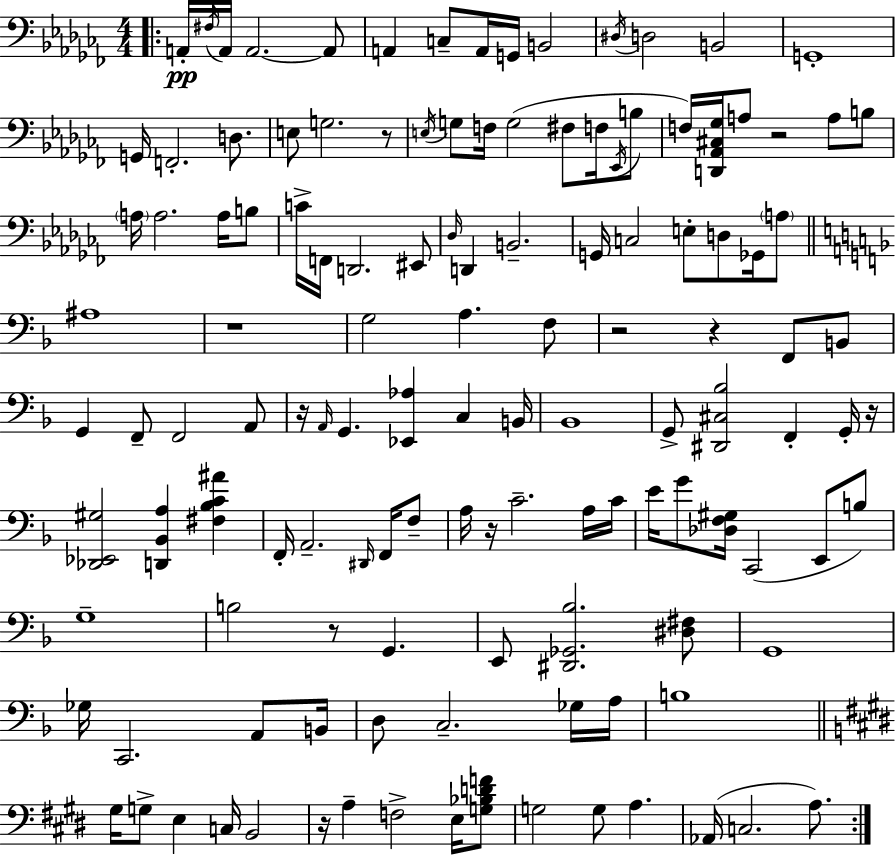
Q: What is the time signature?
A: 4/4